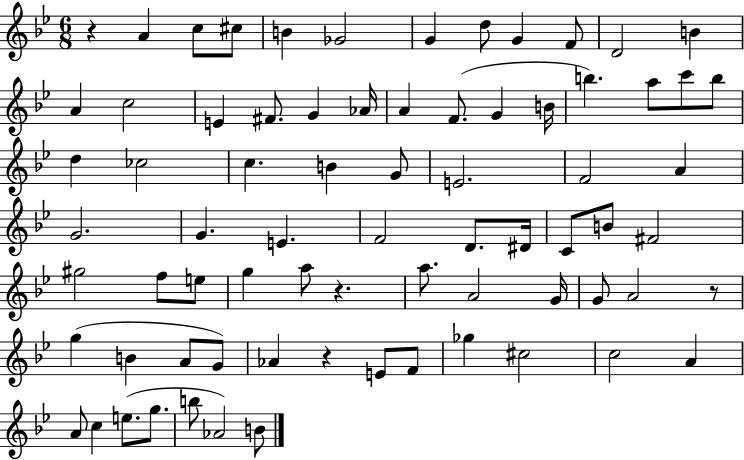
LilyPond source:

{
  \clef treble
  \numericTimeSignature
  \time 6/8
  \key bes \major
  r4 a'4 c''8 cis''8 | b'4 ges'2 | g'4 d''8 g'4 f'8 | d'2 b'4 | \break a'4 c''2 | e'4 fis'8. g'4 aes'16 | a'4 f'8.( g'4 b'16 | b''4.) a''8 c'''8 b''8 | \break d''4 ces''2 | c''4. b'4 g'8 | e'2. | f'2 a'4 | \break g'2. | g'4. e'4. | f'2 d'8. dis'16 | c'8 b'8 fis'2 | \break gis''2 f''8 e''8 | g''4 a''8 r4. | a''8. a'2 g'16 | g'8 a'2 r8 | \break g''4( b'4 a'8 g'8) | aes'4 r4 e'8 f'8 | ges''4 cis''2 | c''2 a'4 | \break a'8 c''4 e''8.( g''8. | b''8 aes'2) b'8 | \bar "|."
}